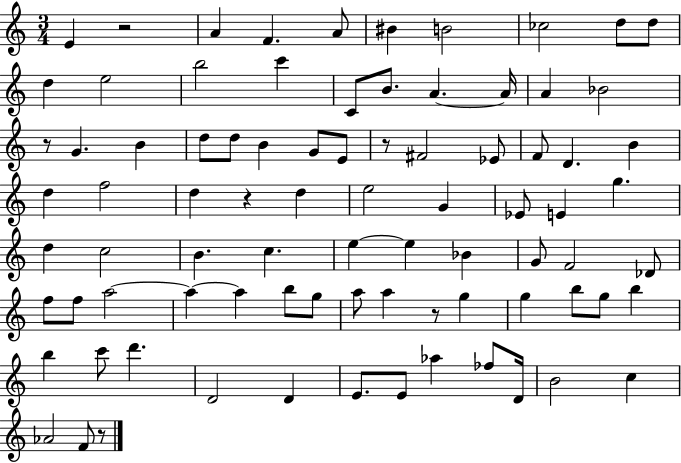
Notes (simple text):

E4/q R/h A4/q F4/q. A4/e B#4/q B4/h Cb5/h D5/e D5/e D5/q E5/h B5/h C6/q C4/e B4/e. A4/q. A4/s A4/q Bb4/h R/e G4/q. B4/q D5/e D5/e B4/q G4/e E4/e R/e F#4/h Eb4/e F4/e D4/q. B4/q D5/q F5/h D5/q R/q D5/q E5/h G4/q Eb4/e E4/q G5/q. D5/q C5/h B4/q. C5/q. E5/q E5/q Bb4/q G4/e F4/h Db4/e F5/e F5/e A5/h A5/q A5/q B5/e G5/e A5/e A5/q R/e G5/q G5/q B5/e G5/e B5/q B5/q C6/e D6/q. D4/h D4/q E4/e. E4/e Ab5/q Fb5/e D4/s B4/h C5/q Ab4/h F4/e R/e